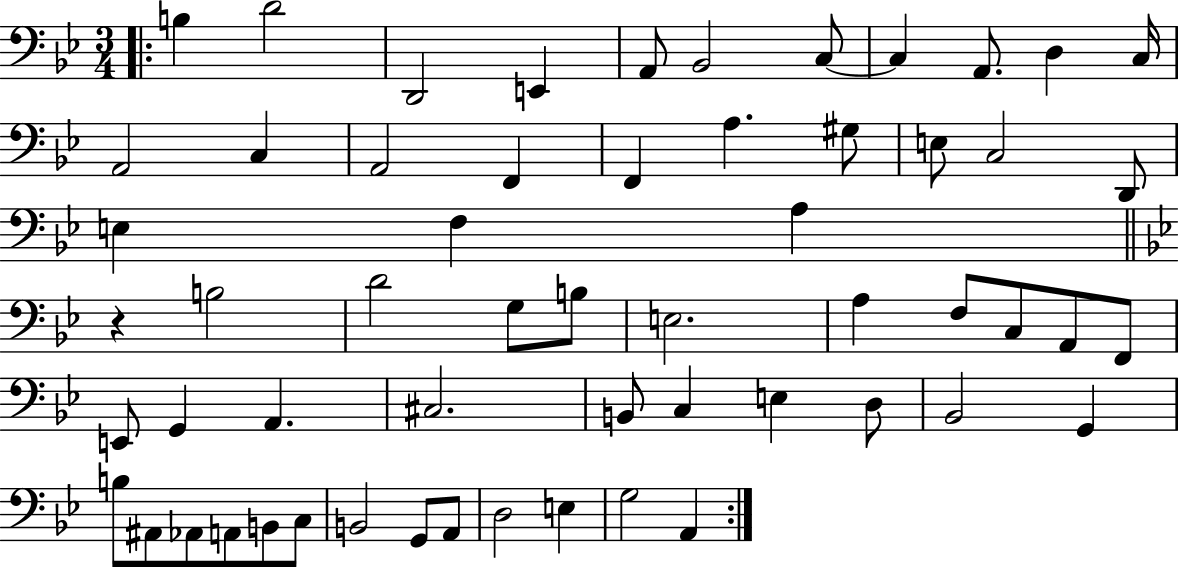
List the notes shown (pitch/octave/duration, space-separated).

B3/q D4/h D2/h E2/q A2/e Bb2/h C3/e C3/q A2/e. D3/q C3/s A2/h C3/q A2/h F2/q F2/q A3/q. G#3/e E3/e C3/h D2/e E3/q F3/q A3/q R/q B3/h D4/h G3/e B3/e E3/h. A3/q F3/e C3/e A2/e F2/e E2/e G2/q A2/q. C#3/h. B2/e C3/q E3/q D3/e Bb2/h G2/q B3/e A#2/e Ab2/e A2/e B2/e C3/e B2/h G2/e A2/e D3/h E3/q G3/h A2/q